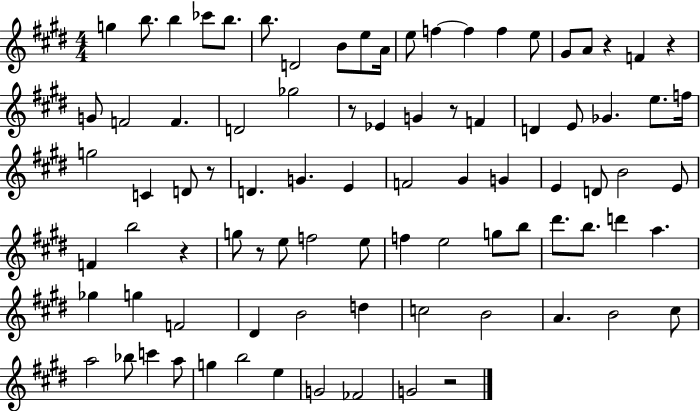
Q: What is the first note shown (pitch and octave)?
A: G5